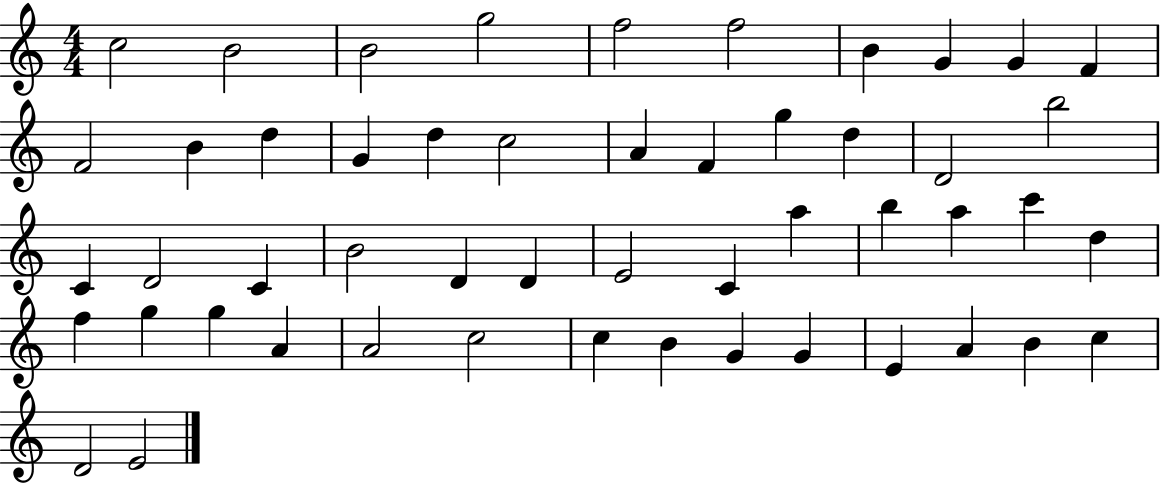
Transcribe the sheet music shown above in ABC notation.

X:1
T:
M:4/4
L:1/8
K:C
c4 B4 | B4 g4 | f4 f4 | B2 G2 G2 F2 |
F4 B2 d2 | G2 d2 c4 | A2 F2 g2 d2 | D4 b4 |
C2 D4 C2 | B4 D2 D2 | E4 C2 a2 | b2 a2 c'2 d2 |
f2 g2 g2 A2 | A4 c4 | c2 B2 G2 G2 | E2 A2 B2 c2 |
D4 E4 |]